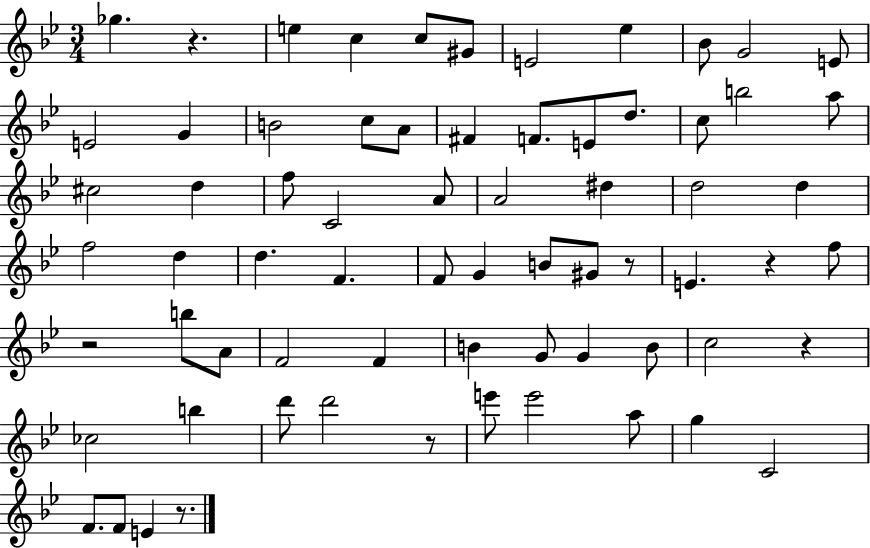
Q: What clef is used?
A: treble